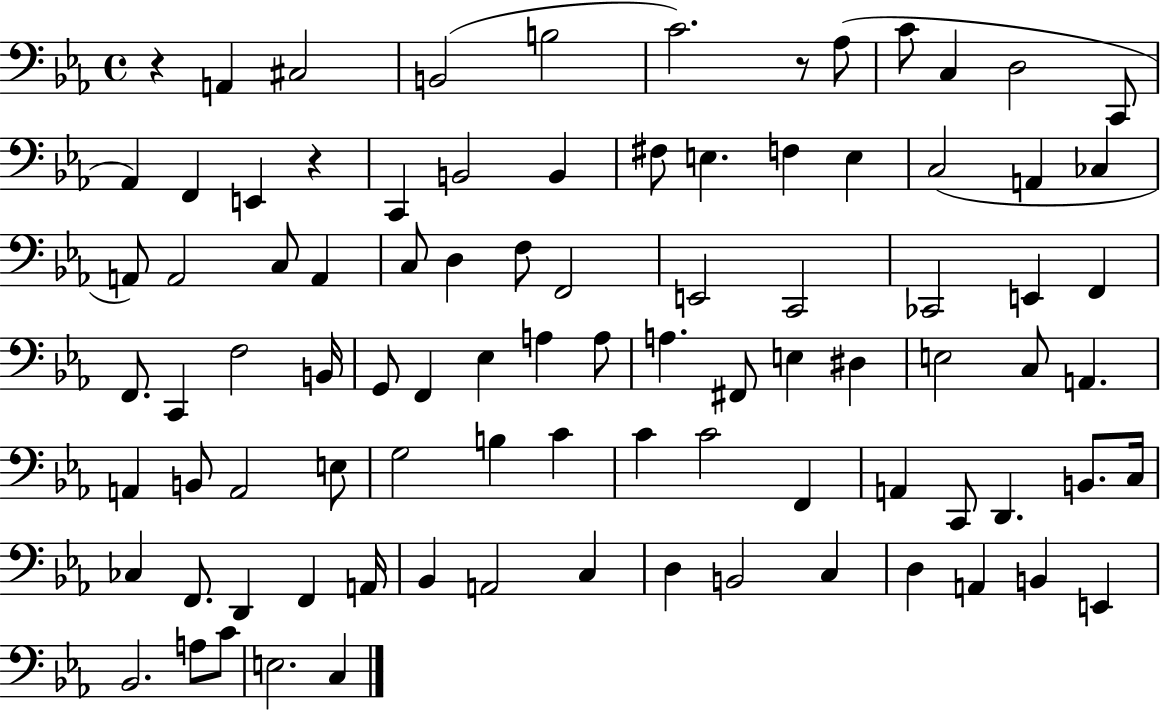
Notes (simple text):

R/q A2/q C#3/h B2/h B3/h C4/h. R/e Ab3/e C4/e C3/q D3/h C2/e Ab2/q F2/q E2/q R/q C2/q B2/h B2/q F#3/e E3/q. F3/q E3/q C3/h A2/q Cb3/q A2/e A2/h C3/e A2/q C3/e D3/q F3/e F2/h E2/h C2/h Cb2/h E2/q F2/q F2/e. C2/q F3/h B2/s G2/e F2/q Eb3/q A3/q A3/e A3/q. F#2/e E3/q D#3/q E3/h C3/e A2/q. A2/q B2/e A2/h E3/e G3/h B3/q C4/q C4/q C4/h F2/q A2/q C2/e D2/q. B2/e. C3/s Cb3/q F2/e. D2/q F2/q A2/s Bb2/q A2/h C3/q D3/q B2/h C3/q D3/q A2/q B2/q E2/q Bb2/h. A3/e C4/e E3/h. C3/q